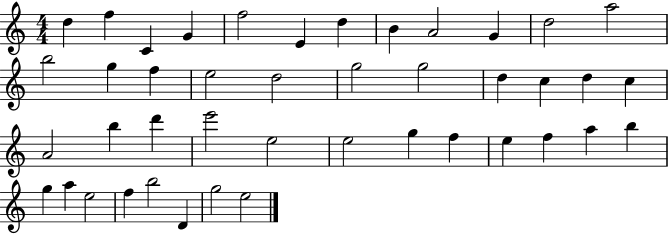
{
  \clef treble
  \numericTimeSignature
  \time 4/4
  \key c \major
  d''4 f''4 c'4 g'4 | f''2 e'4 d''4 | b'4 a'2 g'4 | d''2 a''2 | \break b''2 g''4 f''4 | e''2 d''2 | g''2 g''2 | d''4 c''4 d''4 c''4 | \break a'2 b''4 d'''4 | e'''2 e''2 | e''2 g''4 f''4 | e''4 f''4 a''4 b''4 | \break g''4 a''4 e''2 | f''4 b''2 d'4 | g''2 e''2 | \bar "|."
}